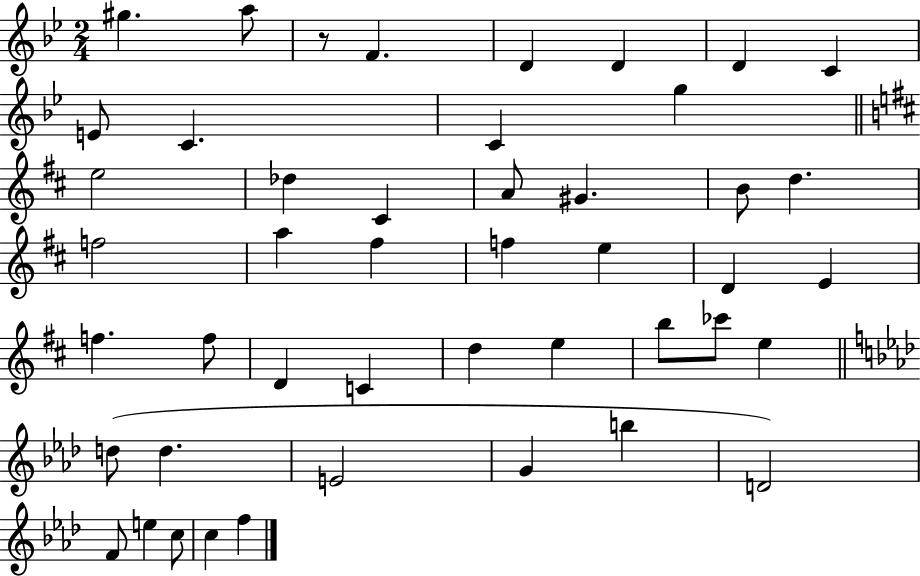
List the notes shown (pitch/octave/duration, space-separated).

G#5/q. A5/e R/e F4/q. D4/q D4/q D4/q C4/q E4/e C4/q. C4/q G5/q E5/h Db5/q C#4/q A4/e G#4/q. B4/e D5/q. F5/h A5/q F#5/q F5/q E5/q D4/q E4/q F5/q. F5/e D4/q C4/q D5/q E5/q B5/e Cb6/e E5/q D5/e D5/q. E4/h G4/q B5/q D4/h F4/e E5/q C5/e C5/q F5/q